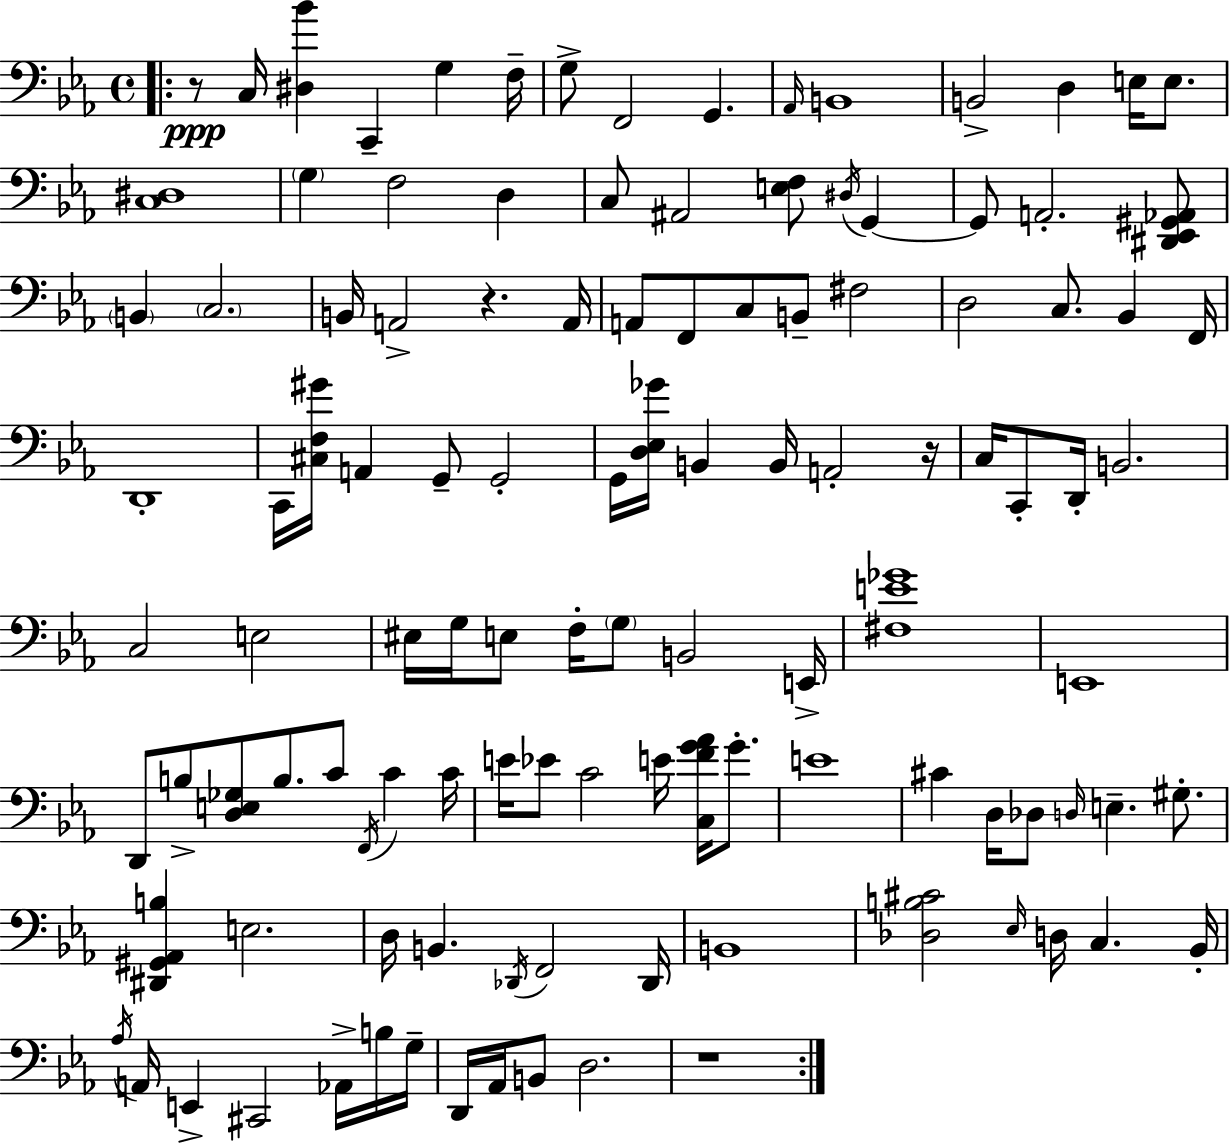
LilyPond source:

{
  \clef bass
  \time 4/4
  \defaultTimeSignature
  \key ees \major
  \repeat volta 2 { \bar ".|:" r8\ppp c16 <dis bes'>4 c,4-- g4 f16-- | g8-> f,2 g,4. | \grace { aes,16 } b,1 | b,2-> d4 e16 e8. | \break <c dis>1 | \parenthesize g4 f2 d4 | c8 ais,2 <e f>8 \acciaccatura { dis16 } g,4~ | g,8 a,2.-. <dis, ees, gis, aes,>8 | \break \parenthesize b,4 \parenthesize c2. | b,16 a,2-> r4. a,16 | a,8 f,8 c8 b,8-- fis2 | d2 c8. bes,4 f,16 | \break d,1-. | c,16 <cis f gis'>16 a,4 g,8-- g,2-. | g,16 <d ees ges'>16 b,4 b,16 a,2-. r16 | c16 c,8-. d,16-. b,2. | \break c2 e2 | eis16 g16 e8 f16-. \parenthesize g8 b,2 e,16-> | <fis e' ges'>1 | e,1 | \break d,8 b8-> <d e ges>8 b8. c'8 \acciaccatura { f,16 } c'4 c'16 | e'16 ees'8 c'2 e'16 <c f' g' aes'>16 g'8.-. | e'1 | cis'4 d16 des8 \grace { d16 } e4.-- gis8.-. | \break <dis, gis, aes, b>4 e2. | d16 b,4. \acciaccatura { des,16 } f,2 des,16 | b,1 | <des b cis'>2 \grace { ees16 } d16 c4. bes,16-. | \break \acciaccatura { aes16 } a,16 e,4-> cis,2 aes,16-> b16 g16-- | d,16 aes,16 b,8 d2. | r1 | }
}